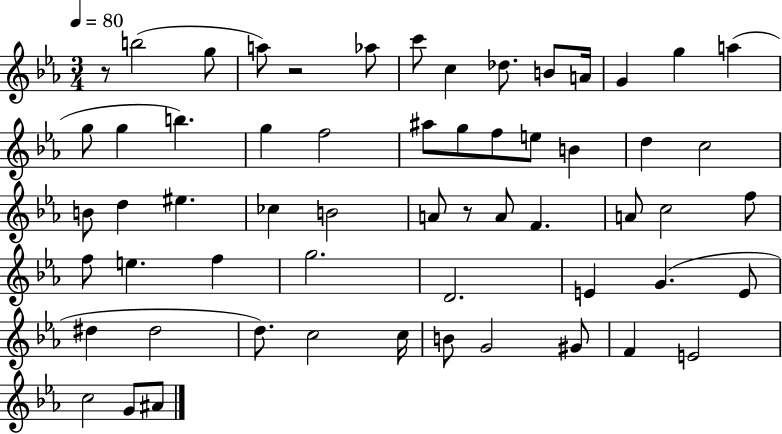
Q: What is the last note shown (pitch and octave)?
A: A#4